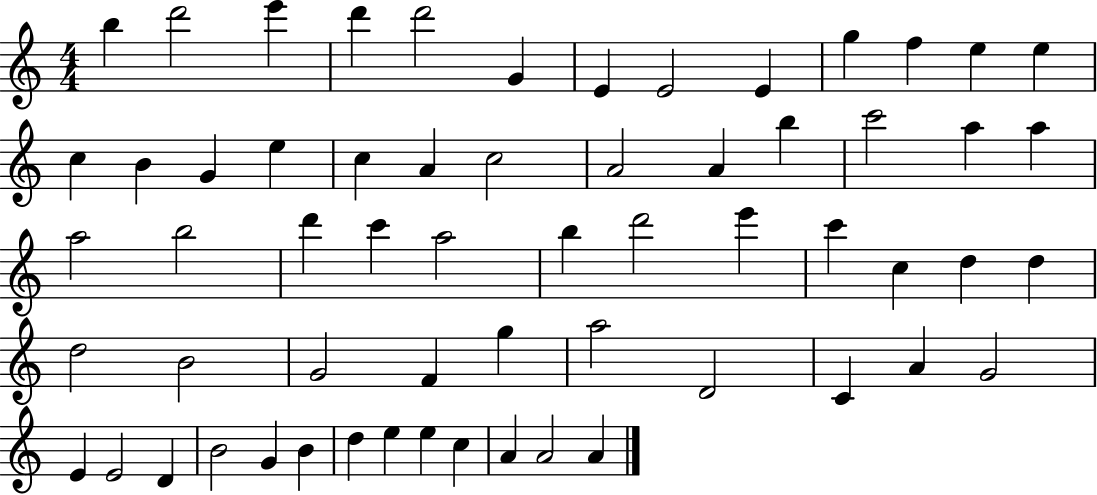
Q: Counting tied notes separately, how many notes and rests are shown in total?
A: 61